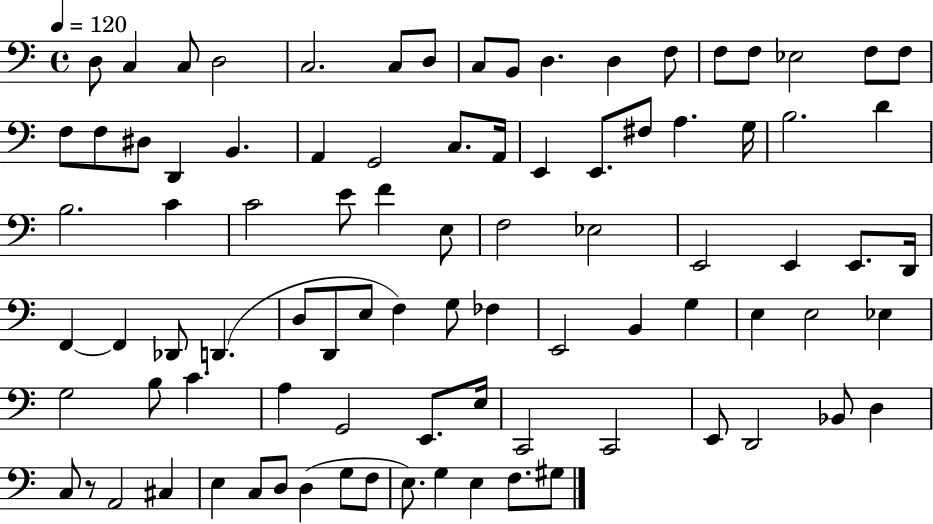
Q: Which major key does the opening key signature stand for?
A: C major